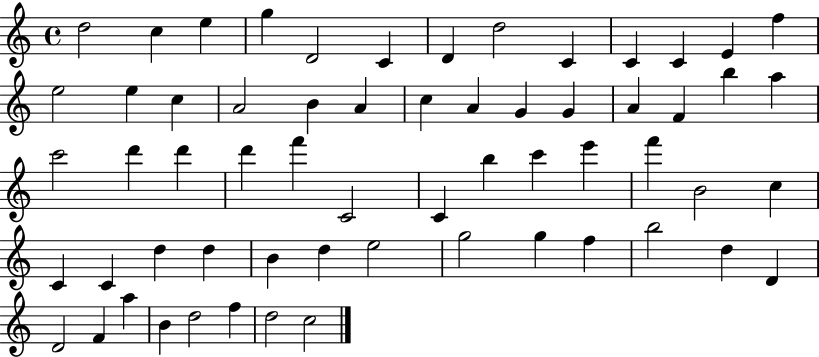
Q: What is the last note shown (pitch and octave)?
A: C5